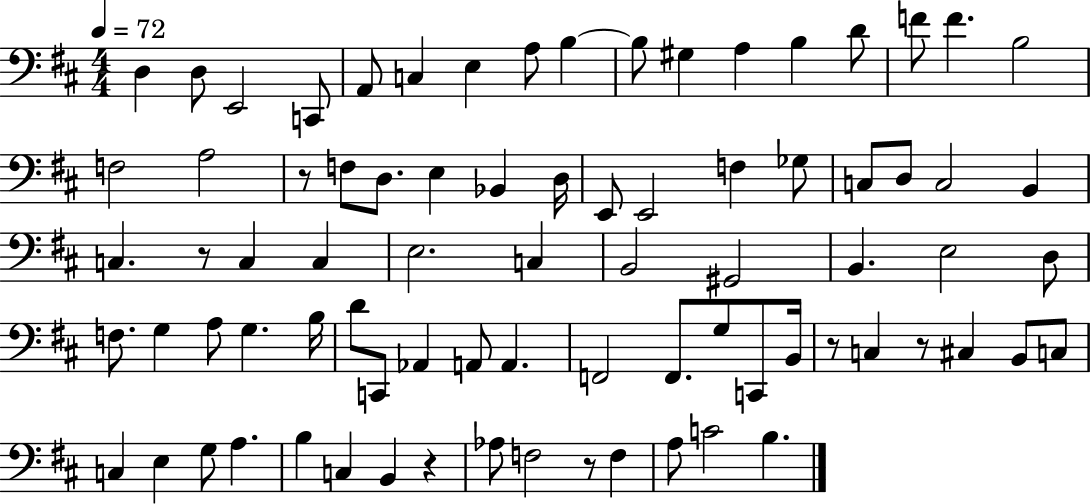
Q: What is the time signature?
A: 4/4